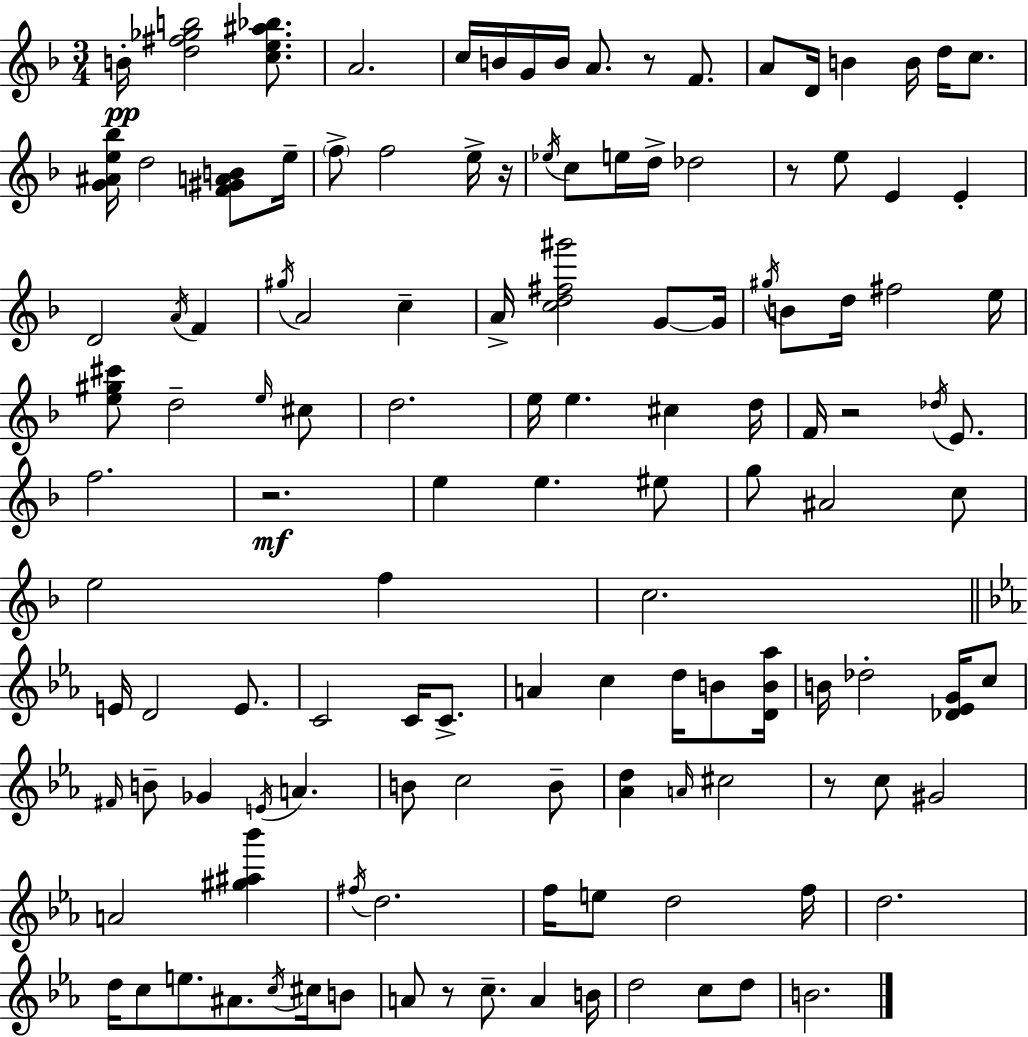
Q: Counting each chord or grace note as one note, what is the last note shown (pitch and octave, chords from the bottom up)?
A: B4